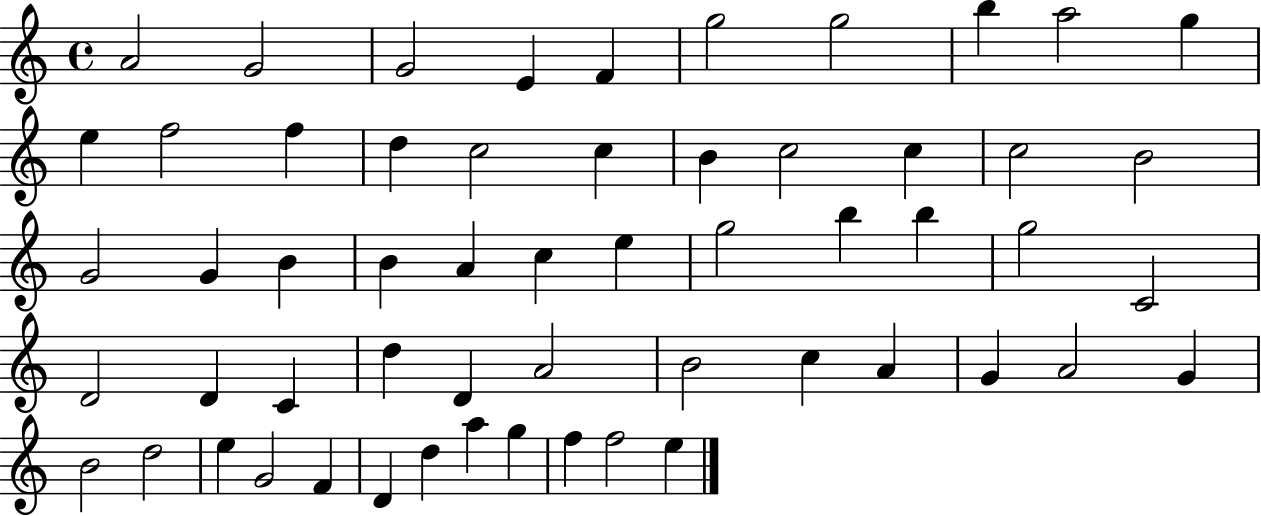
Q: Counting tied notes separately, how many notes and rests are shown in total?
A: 57